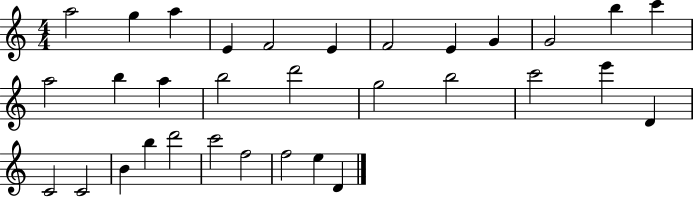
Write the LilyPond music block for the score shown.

{
  \clef treble
  \numericTimeSignature
  \time 4/4
  \key c \major
  a''2 g''4 a''4 | e'4 f'2 e'4 | f'2 e'4 g'4 | g'2 b''4 c'''4 | \break a''2 b''4 a''4 | b''2 d'''2 | g''2 b''2 | c'''2 e'''4 d'4 | \break c'2 c'2 | b'4 b''4 d'''2 | c'''2 f''2 | f''2 e''4 d'4 | \break \bar "|."
}